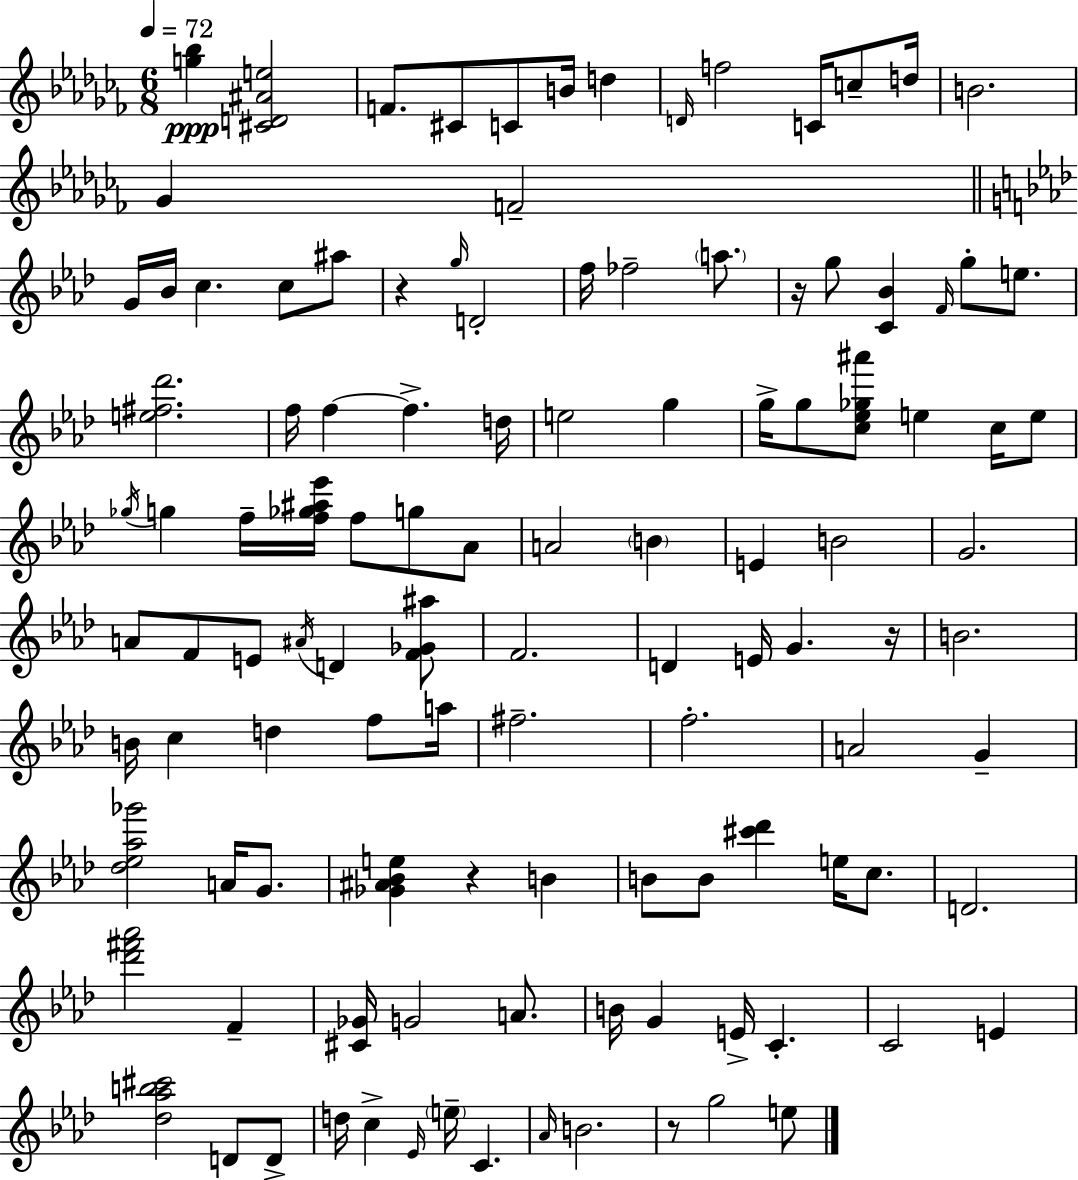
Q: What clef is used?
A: treble